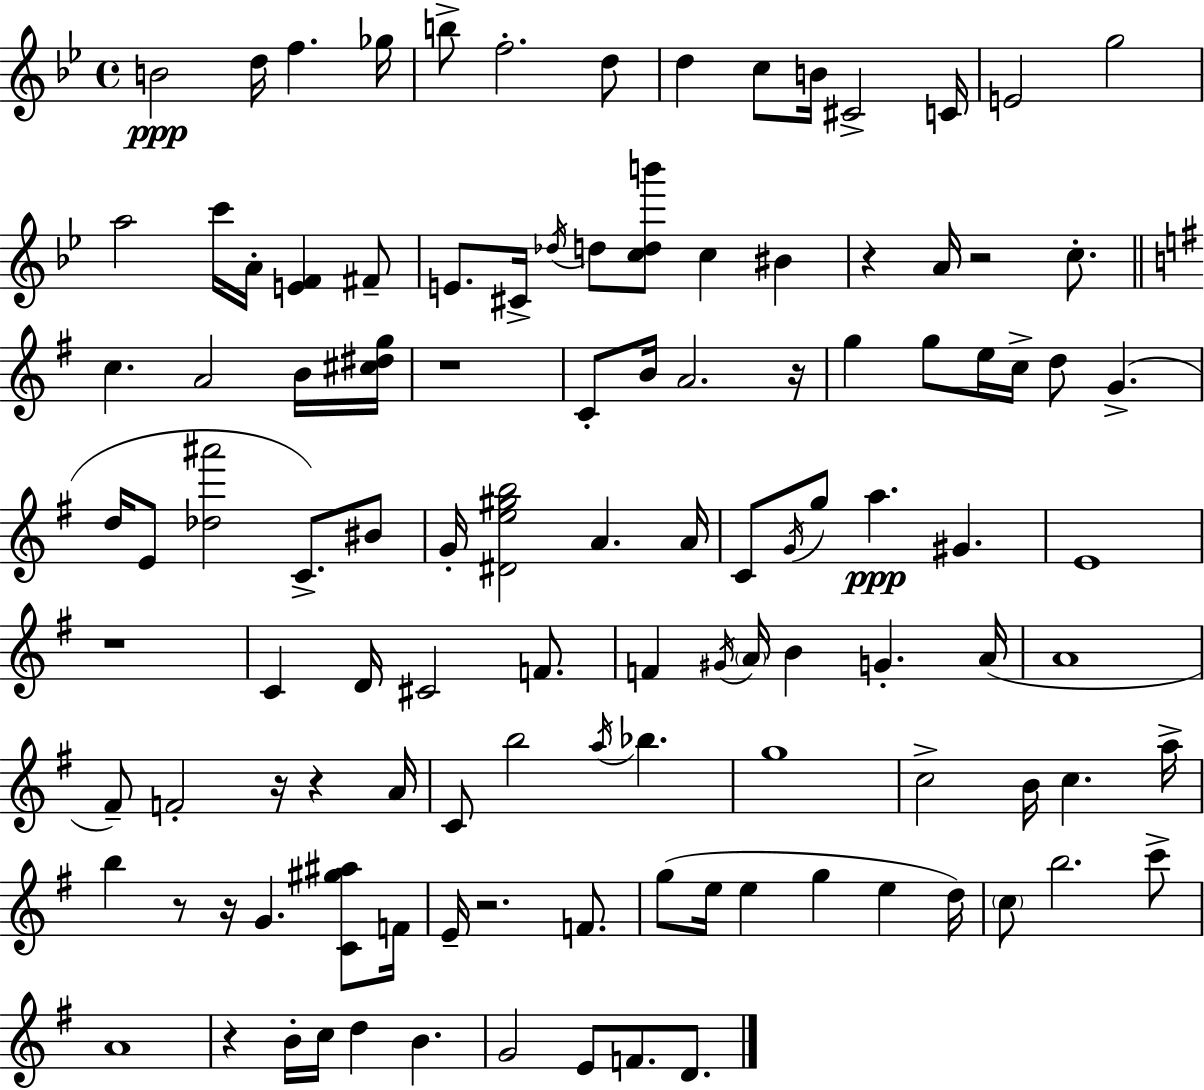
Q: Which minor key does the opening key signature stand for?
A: G minor